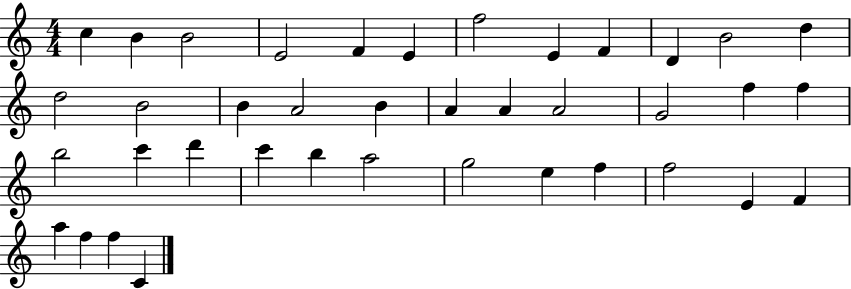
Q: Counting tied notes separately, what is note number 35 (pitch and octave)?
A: F4